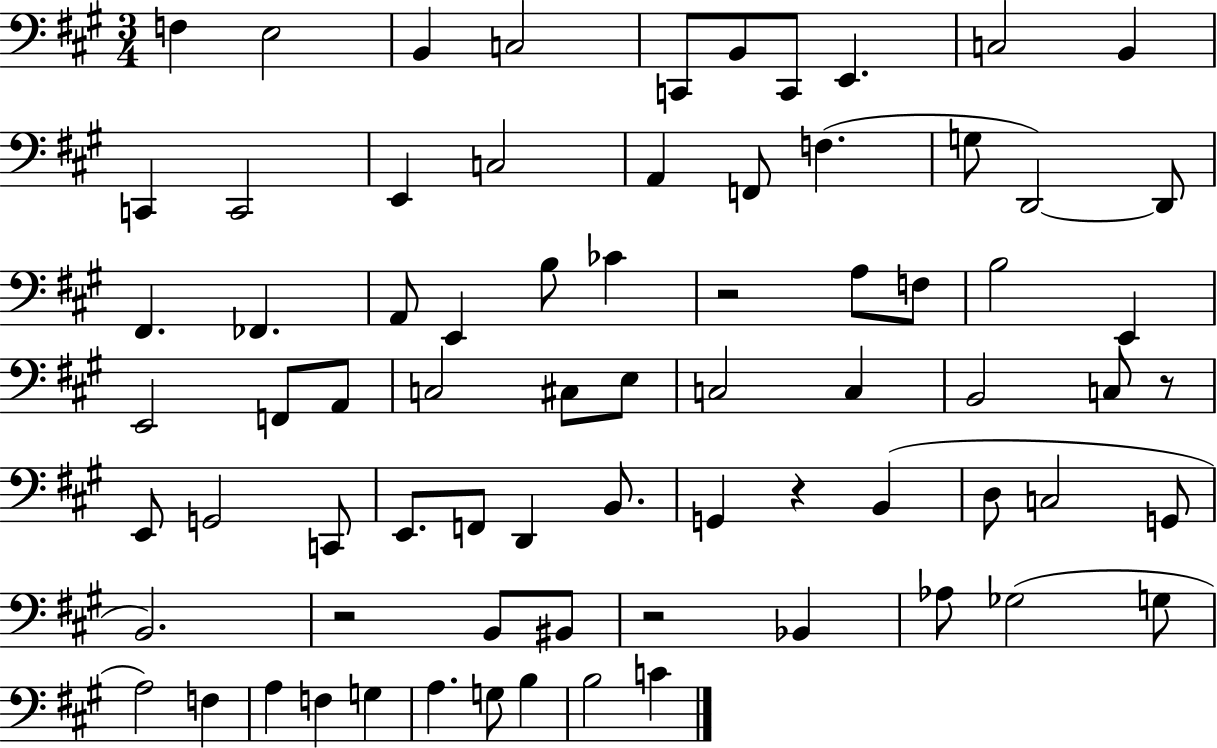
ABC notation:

X:1
T:
M:3/4
L:1/8
K:A clef=bass
=F,2 E,4 | B,,2 =C,4 | =C,, B,, =C,, E,,3 | =C,4 B,,2 |
=C,,2 =C,,4 | E,,2 =C,4 | A,,2 =F,, (=F,3 | =G, D,,4-) D,, |
F,,3 _F,,3 | A,, E,,2 B, _C2 | z4 A, =F, | B,4 E,,2 |
E,,4 =F,, A,, | =C,4 ^C, E, | =C,4 =C,2 | B,,4 =C, z |
E,, =G,,4 =C,, | E,,3/2 =F,, D,,2 B,,3/2 | =G,,2 z2 (B,,2 | D, =C,4 =G,, |
B,,6) | z4 B,, ^B,, | z4 _B,,2 | _A, (_G,4 =G, |
A,4) =F,2 | A,2 =F,2 =G,2 | A,3 =G, B,2 | B,4 =C2 |]